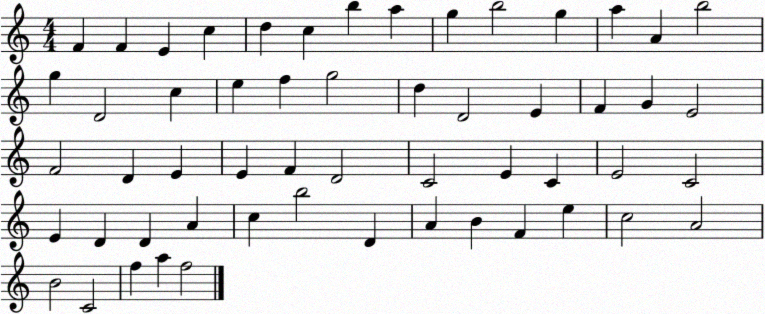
X:1
T:
M:4/4
L:1/8
K:C
F2 F2 E2 c2 | d2 c2 b2 a2 | g2 b4 g2 | a2 A2 b4 |
g2 D4 c2 | e2 f2 g4 | d2 D4 E2 | F2 G2 E4 |
F4 D2 E2 | E2 F2 D4 | C4 E2 C2 | E4 C4 |
E2 D2 D2 A2 | c2 b4 D2 | A2 B2 F2 e2 | c4 A4 |
B4 C4 | f2 a2 f4 |]